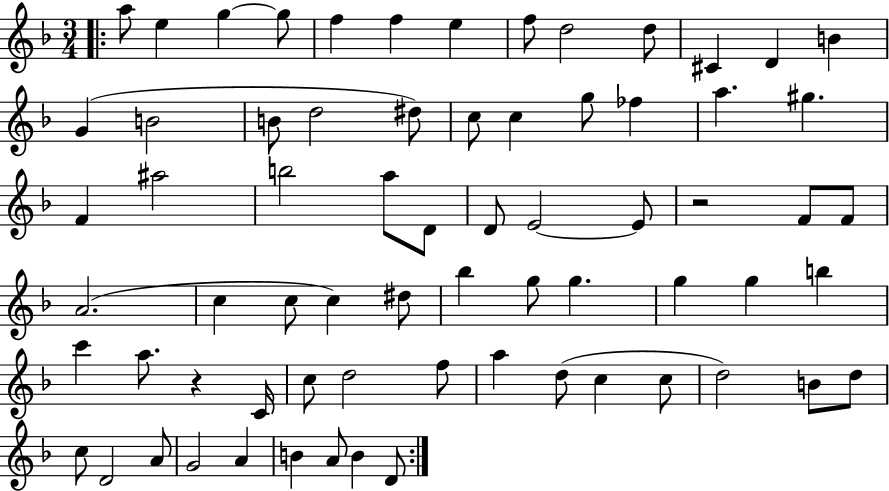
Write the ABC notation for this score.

X:1
T:
M:3/4
L:1/8
K:F
|: a e2 g2- g | f2 f2 e2 | f d4 d | ^C2 D2 =B2 |
(G2 =B4 | =B d4 ^d) | c c2 g _f2 | a3 ^g3 |
F2 ^a4 | =b4 a D | D E4- E | z4 F F |
(A6 | c2 c c2) ^d | b2 g g3 | g2 g2 =b2 |
c'2 a3/2 z2 C/2 | c d4 f | a2 (d c2 c | d4) =B d |
c D4 A | G4 A2 | =B2 A =B2 D :|